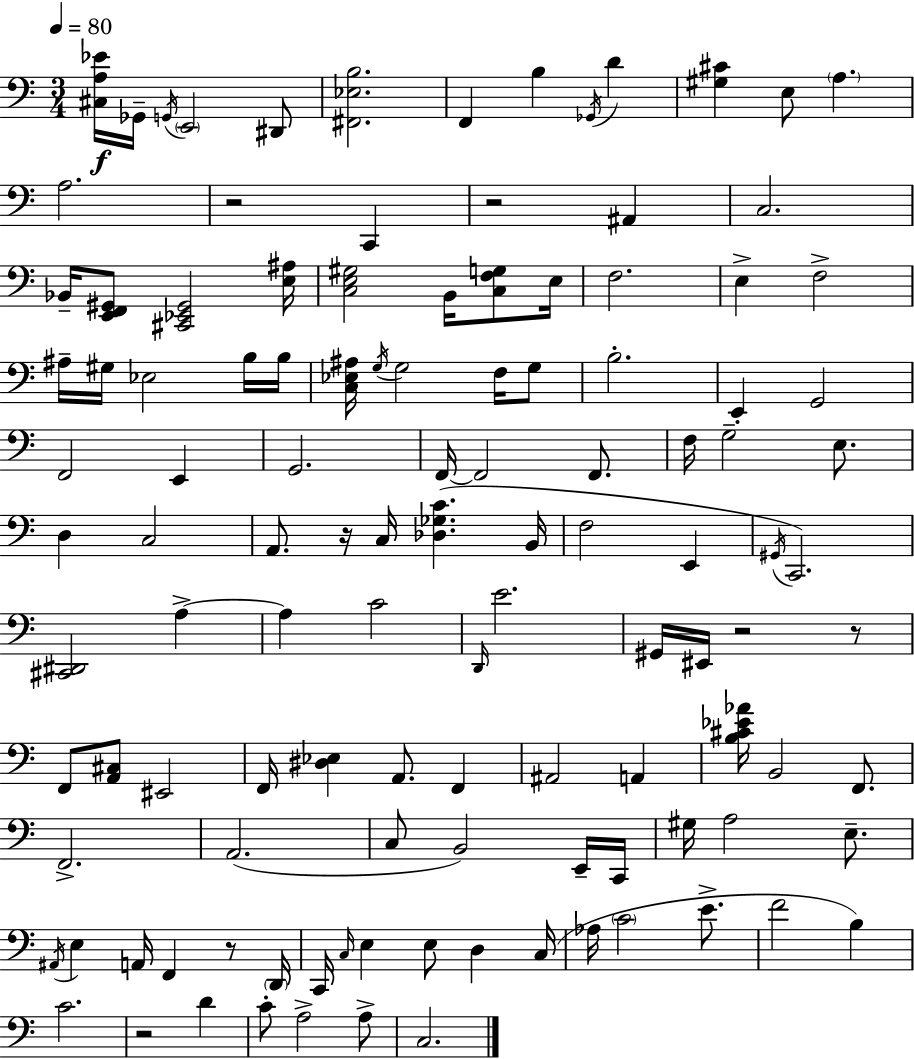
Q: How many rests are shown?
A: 7